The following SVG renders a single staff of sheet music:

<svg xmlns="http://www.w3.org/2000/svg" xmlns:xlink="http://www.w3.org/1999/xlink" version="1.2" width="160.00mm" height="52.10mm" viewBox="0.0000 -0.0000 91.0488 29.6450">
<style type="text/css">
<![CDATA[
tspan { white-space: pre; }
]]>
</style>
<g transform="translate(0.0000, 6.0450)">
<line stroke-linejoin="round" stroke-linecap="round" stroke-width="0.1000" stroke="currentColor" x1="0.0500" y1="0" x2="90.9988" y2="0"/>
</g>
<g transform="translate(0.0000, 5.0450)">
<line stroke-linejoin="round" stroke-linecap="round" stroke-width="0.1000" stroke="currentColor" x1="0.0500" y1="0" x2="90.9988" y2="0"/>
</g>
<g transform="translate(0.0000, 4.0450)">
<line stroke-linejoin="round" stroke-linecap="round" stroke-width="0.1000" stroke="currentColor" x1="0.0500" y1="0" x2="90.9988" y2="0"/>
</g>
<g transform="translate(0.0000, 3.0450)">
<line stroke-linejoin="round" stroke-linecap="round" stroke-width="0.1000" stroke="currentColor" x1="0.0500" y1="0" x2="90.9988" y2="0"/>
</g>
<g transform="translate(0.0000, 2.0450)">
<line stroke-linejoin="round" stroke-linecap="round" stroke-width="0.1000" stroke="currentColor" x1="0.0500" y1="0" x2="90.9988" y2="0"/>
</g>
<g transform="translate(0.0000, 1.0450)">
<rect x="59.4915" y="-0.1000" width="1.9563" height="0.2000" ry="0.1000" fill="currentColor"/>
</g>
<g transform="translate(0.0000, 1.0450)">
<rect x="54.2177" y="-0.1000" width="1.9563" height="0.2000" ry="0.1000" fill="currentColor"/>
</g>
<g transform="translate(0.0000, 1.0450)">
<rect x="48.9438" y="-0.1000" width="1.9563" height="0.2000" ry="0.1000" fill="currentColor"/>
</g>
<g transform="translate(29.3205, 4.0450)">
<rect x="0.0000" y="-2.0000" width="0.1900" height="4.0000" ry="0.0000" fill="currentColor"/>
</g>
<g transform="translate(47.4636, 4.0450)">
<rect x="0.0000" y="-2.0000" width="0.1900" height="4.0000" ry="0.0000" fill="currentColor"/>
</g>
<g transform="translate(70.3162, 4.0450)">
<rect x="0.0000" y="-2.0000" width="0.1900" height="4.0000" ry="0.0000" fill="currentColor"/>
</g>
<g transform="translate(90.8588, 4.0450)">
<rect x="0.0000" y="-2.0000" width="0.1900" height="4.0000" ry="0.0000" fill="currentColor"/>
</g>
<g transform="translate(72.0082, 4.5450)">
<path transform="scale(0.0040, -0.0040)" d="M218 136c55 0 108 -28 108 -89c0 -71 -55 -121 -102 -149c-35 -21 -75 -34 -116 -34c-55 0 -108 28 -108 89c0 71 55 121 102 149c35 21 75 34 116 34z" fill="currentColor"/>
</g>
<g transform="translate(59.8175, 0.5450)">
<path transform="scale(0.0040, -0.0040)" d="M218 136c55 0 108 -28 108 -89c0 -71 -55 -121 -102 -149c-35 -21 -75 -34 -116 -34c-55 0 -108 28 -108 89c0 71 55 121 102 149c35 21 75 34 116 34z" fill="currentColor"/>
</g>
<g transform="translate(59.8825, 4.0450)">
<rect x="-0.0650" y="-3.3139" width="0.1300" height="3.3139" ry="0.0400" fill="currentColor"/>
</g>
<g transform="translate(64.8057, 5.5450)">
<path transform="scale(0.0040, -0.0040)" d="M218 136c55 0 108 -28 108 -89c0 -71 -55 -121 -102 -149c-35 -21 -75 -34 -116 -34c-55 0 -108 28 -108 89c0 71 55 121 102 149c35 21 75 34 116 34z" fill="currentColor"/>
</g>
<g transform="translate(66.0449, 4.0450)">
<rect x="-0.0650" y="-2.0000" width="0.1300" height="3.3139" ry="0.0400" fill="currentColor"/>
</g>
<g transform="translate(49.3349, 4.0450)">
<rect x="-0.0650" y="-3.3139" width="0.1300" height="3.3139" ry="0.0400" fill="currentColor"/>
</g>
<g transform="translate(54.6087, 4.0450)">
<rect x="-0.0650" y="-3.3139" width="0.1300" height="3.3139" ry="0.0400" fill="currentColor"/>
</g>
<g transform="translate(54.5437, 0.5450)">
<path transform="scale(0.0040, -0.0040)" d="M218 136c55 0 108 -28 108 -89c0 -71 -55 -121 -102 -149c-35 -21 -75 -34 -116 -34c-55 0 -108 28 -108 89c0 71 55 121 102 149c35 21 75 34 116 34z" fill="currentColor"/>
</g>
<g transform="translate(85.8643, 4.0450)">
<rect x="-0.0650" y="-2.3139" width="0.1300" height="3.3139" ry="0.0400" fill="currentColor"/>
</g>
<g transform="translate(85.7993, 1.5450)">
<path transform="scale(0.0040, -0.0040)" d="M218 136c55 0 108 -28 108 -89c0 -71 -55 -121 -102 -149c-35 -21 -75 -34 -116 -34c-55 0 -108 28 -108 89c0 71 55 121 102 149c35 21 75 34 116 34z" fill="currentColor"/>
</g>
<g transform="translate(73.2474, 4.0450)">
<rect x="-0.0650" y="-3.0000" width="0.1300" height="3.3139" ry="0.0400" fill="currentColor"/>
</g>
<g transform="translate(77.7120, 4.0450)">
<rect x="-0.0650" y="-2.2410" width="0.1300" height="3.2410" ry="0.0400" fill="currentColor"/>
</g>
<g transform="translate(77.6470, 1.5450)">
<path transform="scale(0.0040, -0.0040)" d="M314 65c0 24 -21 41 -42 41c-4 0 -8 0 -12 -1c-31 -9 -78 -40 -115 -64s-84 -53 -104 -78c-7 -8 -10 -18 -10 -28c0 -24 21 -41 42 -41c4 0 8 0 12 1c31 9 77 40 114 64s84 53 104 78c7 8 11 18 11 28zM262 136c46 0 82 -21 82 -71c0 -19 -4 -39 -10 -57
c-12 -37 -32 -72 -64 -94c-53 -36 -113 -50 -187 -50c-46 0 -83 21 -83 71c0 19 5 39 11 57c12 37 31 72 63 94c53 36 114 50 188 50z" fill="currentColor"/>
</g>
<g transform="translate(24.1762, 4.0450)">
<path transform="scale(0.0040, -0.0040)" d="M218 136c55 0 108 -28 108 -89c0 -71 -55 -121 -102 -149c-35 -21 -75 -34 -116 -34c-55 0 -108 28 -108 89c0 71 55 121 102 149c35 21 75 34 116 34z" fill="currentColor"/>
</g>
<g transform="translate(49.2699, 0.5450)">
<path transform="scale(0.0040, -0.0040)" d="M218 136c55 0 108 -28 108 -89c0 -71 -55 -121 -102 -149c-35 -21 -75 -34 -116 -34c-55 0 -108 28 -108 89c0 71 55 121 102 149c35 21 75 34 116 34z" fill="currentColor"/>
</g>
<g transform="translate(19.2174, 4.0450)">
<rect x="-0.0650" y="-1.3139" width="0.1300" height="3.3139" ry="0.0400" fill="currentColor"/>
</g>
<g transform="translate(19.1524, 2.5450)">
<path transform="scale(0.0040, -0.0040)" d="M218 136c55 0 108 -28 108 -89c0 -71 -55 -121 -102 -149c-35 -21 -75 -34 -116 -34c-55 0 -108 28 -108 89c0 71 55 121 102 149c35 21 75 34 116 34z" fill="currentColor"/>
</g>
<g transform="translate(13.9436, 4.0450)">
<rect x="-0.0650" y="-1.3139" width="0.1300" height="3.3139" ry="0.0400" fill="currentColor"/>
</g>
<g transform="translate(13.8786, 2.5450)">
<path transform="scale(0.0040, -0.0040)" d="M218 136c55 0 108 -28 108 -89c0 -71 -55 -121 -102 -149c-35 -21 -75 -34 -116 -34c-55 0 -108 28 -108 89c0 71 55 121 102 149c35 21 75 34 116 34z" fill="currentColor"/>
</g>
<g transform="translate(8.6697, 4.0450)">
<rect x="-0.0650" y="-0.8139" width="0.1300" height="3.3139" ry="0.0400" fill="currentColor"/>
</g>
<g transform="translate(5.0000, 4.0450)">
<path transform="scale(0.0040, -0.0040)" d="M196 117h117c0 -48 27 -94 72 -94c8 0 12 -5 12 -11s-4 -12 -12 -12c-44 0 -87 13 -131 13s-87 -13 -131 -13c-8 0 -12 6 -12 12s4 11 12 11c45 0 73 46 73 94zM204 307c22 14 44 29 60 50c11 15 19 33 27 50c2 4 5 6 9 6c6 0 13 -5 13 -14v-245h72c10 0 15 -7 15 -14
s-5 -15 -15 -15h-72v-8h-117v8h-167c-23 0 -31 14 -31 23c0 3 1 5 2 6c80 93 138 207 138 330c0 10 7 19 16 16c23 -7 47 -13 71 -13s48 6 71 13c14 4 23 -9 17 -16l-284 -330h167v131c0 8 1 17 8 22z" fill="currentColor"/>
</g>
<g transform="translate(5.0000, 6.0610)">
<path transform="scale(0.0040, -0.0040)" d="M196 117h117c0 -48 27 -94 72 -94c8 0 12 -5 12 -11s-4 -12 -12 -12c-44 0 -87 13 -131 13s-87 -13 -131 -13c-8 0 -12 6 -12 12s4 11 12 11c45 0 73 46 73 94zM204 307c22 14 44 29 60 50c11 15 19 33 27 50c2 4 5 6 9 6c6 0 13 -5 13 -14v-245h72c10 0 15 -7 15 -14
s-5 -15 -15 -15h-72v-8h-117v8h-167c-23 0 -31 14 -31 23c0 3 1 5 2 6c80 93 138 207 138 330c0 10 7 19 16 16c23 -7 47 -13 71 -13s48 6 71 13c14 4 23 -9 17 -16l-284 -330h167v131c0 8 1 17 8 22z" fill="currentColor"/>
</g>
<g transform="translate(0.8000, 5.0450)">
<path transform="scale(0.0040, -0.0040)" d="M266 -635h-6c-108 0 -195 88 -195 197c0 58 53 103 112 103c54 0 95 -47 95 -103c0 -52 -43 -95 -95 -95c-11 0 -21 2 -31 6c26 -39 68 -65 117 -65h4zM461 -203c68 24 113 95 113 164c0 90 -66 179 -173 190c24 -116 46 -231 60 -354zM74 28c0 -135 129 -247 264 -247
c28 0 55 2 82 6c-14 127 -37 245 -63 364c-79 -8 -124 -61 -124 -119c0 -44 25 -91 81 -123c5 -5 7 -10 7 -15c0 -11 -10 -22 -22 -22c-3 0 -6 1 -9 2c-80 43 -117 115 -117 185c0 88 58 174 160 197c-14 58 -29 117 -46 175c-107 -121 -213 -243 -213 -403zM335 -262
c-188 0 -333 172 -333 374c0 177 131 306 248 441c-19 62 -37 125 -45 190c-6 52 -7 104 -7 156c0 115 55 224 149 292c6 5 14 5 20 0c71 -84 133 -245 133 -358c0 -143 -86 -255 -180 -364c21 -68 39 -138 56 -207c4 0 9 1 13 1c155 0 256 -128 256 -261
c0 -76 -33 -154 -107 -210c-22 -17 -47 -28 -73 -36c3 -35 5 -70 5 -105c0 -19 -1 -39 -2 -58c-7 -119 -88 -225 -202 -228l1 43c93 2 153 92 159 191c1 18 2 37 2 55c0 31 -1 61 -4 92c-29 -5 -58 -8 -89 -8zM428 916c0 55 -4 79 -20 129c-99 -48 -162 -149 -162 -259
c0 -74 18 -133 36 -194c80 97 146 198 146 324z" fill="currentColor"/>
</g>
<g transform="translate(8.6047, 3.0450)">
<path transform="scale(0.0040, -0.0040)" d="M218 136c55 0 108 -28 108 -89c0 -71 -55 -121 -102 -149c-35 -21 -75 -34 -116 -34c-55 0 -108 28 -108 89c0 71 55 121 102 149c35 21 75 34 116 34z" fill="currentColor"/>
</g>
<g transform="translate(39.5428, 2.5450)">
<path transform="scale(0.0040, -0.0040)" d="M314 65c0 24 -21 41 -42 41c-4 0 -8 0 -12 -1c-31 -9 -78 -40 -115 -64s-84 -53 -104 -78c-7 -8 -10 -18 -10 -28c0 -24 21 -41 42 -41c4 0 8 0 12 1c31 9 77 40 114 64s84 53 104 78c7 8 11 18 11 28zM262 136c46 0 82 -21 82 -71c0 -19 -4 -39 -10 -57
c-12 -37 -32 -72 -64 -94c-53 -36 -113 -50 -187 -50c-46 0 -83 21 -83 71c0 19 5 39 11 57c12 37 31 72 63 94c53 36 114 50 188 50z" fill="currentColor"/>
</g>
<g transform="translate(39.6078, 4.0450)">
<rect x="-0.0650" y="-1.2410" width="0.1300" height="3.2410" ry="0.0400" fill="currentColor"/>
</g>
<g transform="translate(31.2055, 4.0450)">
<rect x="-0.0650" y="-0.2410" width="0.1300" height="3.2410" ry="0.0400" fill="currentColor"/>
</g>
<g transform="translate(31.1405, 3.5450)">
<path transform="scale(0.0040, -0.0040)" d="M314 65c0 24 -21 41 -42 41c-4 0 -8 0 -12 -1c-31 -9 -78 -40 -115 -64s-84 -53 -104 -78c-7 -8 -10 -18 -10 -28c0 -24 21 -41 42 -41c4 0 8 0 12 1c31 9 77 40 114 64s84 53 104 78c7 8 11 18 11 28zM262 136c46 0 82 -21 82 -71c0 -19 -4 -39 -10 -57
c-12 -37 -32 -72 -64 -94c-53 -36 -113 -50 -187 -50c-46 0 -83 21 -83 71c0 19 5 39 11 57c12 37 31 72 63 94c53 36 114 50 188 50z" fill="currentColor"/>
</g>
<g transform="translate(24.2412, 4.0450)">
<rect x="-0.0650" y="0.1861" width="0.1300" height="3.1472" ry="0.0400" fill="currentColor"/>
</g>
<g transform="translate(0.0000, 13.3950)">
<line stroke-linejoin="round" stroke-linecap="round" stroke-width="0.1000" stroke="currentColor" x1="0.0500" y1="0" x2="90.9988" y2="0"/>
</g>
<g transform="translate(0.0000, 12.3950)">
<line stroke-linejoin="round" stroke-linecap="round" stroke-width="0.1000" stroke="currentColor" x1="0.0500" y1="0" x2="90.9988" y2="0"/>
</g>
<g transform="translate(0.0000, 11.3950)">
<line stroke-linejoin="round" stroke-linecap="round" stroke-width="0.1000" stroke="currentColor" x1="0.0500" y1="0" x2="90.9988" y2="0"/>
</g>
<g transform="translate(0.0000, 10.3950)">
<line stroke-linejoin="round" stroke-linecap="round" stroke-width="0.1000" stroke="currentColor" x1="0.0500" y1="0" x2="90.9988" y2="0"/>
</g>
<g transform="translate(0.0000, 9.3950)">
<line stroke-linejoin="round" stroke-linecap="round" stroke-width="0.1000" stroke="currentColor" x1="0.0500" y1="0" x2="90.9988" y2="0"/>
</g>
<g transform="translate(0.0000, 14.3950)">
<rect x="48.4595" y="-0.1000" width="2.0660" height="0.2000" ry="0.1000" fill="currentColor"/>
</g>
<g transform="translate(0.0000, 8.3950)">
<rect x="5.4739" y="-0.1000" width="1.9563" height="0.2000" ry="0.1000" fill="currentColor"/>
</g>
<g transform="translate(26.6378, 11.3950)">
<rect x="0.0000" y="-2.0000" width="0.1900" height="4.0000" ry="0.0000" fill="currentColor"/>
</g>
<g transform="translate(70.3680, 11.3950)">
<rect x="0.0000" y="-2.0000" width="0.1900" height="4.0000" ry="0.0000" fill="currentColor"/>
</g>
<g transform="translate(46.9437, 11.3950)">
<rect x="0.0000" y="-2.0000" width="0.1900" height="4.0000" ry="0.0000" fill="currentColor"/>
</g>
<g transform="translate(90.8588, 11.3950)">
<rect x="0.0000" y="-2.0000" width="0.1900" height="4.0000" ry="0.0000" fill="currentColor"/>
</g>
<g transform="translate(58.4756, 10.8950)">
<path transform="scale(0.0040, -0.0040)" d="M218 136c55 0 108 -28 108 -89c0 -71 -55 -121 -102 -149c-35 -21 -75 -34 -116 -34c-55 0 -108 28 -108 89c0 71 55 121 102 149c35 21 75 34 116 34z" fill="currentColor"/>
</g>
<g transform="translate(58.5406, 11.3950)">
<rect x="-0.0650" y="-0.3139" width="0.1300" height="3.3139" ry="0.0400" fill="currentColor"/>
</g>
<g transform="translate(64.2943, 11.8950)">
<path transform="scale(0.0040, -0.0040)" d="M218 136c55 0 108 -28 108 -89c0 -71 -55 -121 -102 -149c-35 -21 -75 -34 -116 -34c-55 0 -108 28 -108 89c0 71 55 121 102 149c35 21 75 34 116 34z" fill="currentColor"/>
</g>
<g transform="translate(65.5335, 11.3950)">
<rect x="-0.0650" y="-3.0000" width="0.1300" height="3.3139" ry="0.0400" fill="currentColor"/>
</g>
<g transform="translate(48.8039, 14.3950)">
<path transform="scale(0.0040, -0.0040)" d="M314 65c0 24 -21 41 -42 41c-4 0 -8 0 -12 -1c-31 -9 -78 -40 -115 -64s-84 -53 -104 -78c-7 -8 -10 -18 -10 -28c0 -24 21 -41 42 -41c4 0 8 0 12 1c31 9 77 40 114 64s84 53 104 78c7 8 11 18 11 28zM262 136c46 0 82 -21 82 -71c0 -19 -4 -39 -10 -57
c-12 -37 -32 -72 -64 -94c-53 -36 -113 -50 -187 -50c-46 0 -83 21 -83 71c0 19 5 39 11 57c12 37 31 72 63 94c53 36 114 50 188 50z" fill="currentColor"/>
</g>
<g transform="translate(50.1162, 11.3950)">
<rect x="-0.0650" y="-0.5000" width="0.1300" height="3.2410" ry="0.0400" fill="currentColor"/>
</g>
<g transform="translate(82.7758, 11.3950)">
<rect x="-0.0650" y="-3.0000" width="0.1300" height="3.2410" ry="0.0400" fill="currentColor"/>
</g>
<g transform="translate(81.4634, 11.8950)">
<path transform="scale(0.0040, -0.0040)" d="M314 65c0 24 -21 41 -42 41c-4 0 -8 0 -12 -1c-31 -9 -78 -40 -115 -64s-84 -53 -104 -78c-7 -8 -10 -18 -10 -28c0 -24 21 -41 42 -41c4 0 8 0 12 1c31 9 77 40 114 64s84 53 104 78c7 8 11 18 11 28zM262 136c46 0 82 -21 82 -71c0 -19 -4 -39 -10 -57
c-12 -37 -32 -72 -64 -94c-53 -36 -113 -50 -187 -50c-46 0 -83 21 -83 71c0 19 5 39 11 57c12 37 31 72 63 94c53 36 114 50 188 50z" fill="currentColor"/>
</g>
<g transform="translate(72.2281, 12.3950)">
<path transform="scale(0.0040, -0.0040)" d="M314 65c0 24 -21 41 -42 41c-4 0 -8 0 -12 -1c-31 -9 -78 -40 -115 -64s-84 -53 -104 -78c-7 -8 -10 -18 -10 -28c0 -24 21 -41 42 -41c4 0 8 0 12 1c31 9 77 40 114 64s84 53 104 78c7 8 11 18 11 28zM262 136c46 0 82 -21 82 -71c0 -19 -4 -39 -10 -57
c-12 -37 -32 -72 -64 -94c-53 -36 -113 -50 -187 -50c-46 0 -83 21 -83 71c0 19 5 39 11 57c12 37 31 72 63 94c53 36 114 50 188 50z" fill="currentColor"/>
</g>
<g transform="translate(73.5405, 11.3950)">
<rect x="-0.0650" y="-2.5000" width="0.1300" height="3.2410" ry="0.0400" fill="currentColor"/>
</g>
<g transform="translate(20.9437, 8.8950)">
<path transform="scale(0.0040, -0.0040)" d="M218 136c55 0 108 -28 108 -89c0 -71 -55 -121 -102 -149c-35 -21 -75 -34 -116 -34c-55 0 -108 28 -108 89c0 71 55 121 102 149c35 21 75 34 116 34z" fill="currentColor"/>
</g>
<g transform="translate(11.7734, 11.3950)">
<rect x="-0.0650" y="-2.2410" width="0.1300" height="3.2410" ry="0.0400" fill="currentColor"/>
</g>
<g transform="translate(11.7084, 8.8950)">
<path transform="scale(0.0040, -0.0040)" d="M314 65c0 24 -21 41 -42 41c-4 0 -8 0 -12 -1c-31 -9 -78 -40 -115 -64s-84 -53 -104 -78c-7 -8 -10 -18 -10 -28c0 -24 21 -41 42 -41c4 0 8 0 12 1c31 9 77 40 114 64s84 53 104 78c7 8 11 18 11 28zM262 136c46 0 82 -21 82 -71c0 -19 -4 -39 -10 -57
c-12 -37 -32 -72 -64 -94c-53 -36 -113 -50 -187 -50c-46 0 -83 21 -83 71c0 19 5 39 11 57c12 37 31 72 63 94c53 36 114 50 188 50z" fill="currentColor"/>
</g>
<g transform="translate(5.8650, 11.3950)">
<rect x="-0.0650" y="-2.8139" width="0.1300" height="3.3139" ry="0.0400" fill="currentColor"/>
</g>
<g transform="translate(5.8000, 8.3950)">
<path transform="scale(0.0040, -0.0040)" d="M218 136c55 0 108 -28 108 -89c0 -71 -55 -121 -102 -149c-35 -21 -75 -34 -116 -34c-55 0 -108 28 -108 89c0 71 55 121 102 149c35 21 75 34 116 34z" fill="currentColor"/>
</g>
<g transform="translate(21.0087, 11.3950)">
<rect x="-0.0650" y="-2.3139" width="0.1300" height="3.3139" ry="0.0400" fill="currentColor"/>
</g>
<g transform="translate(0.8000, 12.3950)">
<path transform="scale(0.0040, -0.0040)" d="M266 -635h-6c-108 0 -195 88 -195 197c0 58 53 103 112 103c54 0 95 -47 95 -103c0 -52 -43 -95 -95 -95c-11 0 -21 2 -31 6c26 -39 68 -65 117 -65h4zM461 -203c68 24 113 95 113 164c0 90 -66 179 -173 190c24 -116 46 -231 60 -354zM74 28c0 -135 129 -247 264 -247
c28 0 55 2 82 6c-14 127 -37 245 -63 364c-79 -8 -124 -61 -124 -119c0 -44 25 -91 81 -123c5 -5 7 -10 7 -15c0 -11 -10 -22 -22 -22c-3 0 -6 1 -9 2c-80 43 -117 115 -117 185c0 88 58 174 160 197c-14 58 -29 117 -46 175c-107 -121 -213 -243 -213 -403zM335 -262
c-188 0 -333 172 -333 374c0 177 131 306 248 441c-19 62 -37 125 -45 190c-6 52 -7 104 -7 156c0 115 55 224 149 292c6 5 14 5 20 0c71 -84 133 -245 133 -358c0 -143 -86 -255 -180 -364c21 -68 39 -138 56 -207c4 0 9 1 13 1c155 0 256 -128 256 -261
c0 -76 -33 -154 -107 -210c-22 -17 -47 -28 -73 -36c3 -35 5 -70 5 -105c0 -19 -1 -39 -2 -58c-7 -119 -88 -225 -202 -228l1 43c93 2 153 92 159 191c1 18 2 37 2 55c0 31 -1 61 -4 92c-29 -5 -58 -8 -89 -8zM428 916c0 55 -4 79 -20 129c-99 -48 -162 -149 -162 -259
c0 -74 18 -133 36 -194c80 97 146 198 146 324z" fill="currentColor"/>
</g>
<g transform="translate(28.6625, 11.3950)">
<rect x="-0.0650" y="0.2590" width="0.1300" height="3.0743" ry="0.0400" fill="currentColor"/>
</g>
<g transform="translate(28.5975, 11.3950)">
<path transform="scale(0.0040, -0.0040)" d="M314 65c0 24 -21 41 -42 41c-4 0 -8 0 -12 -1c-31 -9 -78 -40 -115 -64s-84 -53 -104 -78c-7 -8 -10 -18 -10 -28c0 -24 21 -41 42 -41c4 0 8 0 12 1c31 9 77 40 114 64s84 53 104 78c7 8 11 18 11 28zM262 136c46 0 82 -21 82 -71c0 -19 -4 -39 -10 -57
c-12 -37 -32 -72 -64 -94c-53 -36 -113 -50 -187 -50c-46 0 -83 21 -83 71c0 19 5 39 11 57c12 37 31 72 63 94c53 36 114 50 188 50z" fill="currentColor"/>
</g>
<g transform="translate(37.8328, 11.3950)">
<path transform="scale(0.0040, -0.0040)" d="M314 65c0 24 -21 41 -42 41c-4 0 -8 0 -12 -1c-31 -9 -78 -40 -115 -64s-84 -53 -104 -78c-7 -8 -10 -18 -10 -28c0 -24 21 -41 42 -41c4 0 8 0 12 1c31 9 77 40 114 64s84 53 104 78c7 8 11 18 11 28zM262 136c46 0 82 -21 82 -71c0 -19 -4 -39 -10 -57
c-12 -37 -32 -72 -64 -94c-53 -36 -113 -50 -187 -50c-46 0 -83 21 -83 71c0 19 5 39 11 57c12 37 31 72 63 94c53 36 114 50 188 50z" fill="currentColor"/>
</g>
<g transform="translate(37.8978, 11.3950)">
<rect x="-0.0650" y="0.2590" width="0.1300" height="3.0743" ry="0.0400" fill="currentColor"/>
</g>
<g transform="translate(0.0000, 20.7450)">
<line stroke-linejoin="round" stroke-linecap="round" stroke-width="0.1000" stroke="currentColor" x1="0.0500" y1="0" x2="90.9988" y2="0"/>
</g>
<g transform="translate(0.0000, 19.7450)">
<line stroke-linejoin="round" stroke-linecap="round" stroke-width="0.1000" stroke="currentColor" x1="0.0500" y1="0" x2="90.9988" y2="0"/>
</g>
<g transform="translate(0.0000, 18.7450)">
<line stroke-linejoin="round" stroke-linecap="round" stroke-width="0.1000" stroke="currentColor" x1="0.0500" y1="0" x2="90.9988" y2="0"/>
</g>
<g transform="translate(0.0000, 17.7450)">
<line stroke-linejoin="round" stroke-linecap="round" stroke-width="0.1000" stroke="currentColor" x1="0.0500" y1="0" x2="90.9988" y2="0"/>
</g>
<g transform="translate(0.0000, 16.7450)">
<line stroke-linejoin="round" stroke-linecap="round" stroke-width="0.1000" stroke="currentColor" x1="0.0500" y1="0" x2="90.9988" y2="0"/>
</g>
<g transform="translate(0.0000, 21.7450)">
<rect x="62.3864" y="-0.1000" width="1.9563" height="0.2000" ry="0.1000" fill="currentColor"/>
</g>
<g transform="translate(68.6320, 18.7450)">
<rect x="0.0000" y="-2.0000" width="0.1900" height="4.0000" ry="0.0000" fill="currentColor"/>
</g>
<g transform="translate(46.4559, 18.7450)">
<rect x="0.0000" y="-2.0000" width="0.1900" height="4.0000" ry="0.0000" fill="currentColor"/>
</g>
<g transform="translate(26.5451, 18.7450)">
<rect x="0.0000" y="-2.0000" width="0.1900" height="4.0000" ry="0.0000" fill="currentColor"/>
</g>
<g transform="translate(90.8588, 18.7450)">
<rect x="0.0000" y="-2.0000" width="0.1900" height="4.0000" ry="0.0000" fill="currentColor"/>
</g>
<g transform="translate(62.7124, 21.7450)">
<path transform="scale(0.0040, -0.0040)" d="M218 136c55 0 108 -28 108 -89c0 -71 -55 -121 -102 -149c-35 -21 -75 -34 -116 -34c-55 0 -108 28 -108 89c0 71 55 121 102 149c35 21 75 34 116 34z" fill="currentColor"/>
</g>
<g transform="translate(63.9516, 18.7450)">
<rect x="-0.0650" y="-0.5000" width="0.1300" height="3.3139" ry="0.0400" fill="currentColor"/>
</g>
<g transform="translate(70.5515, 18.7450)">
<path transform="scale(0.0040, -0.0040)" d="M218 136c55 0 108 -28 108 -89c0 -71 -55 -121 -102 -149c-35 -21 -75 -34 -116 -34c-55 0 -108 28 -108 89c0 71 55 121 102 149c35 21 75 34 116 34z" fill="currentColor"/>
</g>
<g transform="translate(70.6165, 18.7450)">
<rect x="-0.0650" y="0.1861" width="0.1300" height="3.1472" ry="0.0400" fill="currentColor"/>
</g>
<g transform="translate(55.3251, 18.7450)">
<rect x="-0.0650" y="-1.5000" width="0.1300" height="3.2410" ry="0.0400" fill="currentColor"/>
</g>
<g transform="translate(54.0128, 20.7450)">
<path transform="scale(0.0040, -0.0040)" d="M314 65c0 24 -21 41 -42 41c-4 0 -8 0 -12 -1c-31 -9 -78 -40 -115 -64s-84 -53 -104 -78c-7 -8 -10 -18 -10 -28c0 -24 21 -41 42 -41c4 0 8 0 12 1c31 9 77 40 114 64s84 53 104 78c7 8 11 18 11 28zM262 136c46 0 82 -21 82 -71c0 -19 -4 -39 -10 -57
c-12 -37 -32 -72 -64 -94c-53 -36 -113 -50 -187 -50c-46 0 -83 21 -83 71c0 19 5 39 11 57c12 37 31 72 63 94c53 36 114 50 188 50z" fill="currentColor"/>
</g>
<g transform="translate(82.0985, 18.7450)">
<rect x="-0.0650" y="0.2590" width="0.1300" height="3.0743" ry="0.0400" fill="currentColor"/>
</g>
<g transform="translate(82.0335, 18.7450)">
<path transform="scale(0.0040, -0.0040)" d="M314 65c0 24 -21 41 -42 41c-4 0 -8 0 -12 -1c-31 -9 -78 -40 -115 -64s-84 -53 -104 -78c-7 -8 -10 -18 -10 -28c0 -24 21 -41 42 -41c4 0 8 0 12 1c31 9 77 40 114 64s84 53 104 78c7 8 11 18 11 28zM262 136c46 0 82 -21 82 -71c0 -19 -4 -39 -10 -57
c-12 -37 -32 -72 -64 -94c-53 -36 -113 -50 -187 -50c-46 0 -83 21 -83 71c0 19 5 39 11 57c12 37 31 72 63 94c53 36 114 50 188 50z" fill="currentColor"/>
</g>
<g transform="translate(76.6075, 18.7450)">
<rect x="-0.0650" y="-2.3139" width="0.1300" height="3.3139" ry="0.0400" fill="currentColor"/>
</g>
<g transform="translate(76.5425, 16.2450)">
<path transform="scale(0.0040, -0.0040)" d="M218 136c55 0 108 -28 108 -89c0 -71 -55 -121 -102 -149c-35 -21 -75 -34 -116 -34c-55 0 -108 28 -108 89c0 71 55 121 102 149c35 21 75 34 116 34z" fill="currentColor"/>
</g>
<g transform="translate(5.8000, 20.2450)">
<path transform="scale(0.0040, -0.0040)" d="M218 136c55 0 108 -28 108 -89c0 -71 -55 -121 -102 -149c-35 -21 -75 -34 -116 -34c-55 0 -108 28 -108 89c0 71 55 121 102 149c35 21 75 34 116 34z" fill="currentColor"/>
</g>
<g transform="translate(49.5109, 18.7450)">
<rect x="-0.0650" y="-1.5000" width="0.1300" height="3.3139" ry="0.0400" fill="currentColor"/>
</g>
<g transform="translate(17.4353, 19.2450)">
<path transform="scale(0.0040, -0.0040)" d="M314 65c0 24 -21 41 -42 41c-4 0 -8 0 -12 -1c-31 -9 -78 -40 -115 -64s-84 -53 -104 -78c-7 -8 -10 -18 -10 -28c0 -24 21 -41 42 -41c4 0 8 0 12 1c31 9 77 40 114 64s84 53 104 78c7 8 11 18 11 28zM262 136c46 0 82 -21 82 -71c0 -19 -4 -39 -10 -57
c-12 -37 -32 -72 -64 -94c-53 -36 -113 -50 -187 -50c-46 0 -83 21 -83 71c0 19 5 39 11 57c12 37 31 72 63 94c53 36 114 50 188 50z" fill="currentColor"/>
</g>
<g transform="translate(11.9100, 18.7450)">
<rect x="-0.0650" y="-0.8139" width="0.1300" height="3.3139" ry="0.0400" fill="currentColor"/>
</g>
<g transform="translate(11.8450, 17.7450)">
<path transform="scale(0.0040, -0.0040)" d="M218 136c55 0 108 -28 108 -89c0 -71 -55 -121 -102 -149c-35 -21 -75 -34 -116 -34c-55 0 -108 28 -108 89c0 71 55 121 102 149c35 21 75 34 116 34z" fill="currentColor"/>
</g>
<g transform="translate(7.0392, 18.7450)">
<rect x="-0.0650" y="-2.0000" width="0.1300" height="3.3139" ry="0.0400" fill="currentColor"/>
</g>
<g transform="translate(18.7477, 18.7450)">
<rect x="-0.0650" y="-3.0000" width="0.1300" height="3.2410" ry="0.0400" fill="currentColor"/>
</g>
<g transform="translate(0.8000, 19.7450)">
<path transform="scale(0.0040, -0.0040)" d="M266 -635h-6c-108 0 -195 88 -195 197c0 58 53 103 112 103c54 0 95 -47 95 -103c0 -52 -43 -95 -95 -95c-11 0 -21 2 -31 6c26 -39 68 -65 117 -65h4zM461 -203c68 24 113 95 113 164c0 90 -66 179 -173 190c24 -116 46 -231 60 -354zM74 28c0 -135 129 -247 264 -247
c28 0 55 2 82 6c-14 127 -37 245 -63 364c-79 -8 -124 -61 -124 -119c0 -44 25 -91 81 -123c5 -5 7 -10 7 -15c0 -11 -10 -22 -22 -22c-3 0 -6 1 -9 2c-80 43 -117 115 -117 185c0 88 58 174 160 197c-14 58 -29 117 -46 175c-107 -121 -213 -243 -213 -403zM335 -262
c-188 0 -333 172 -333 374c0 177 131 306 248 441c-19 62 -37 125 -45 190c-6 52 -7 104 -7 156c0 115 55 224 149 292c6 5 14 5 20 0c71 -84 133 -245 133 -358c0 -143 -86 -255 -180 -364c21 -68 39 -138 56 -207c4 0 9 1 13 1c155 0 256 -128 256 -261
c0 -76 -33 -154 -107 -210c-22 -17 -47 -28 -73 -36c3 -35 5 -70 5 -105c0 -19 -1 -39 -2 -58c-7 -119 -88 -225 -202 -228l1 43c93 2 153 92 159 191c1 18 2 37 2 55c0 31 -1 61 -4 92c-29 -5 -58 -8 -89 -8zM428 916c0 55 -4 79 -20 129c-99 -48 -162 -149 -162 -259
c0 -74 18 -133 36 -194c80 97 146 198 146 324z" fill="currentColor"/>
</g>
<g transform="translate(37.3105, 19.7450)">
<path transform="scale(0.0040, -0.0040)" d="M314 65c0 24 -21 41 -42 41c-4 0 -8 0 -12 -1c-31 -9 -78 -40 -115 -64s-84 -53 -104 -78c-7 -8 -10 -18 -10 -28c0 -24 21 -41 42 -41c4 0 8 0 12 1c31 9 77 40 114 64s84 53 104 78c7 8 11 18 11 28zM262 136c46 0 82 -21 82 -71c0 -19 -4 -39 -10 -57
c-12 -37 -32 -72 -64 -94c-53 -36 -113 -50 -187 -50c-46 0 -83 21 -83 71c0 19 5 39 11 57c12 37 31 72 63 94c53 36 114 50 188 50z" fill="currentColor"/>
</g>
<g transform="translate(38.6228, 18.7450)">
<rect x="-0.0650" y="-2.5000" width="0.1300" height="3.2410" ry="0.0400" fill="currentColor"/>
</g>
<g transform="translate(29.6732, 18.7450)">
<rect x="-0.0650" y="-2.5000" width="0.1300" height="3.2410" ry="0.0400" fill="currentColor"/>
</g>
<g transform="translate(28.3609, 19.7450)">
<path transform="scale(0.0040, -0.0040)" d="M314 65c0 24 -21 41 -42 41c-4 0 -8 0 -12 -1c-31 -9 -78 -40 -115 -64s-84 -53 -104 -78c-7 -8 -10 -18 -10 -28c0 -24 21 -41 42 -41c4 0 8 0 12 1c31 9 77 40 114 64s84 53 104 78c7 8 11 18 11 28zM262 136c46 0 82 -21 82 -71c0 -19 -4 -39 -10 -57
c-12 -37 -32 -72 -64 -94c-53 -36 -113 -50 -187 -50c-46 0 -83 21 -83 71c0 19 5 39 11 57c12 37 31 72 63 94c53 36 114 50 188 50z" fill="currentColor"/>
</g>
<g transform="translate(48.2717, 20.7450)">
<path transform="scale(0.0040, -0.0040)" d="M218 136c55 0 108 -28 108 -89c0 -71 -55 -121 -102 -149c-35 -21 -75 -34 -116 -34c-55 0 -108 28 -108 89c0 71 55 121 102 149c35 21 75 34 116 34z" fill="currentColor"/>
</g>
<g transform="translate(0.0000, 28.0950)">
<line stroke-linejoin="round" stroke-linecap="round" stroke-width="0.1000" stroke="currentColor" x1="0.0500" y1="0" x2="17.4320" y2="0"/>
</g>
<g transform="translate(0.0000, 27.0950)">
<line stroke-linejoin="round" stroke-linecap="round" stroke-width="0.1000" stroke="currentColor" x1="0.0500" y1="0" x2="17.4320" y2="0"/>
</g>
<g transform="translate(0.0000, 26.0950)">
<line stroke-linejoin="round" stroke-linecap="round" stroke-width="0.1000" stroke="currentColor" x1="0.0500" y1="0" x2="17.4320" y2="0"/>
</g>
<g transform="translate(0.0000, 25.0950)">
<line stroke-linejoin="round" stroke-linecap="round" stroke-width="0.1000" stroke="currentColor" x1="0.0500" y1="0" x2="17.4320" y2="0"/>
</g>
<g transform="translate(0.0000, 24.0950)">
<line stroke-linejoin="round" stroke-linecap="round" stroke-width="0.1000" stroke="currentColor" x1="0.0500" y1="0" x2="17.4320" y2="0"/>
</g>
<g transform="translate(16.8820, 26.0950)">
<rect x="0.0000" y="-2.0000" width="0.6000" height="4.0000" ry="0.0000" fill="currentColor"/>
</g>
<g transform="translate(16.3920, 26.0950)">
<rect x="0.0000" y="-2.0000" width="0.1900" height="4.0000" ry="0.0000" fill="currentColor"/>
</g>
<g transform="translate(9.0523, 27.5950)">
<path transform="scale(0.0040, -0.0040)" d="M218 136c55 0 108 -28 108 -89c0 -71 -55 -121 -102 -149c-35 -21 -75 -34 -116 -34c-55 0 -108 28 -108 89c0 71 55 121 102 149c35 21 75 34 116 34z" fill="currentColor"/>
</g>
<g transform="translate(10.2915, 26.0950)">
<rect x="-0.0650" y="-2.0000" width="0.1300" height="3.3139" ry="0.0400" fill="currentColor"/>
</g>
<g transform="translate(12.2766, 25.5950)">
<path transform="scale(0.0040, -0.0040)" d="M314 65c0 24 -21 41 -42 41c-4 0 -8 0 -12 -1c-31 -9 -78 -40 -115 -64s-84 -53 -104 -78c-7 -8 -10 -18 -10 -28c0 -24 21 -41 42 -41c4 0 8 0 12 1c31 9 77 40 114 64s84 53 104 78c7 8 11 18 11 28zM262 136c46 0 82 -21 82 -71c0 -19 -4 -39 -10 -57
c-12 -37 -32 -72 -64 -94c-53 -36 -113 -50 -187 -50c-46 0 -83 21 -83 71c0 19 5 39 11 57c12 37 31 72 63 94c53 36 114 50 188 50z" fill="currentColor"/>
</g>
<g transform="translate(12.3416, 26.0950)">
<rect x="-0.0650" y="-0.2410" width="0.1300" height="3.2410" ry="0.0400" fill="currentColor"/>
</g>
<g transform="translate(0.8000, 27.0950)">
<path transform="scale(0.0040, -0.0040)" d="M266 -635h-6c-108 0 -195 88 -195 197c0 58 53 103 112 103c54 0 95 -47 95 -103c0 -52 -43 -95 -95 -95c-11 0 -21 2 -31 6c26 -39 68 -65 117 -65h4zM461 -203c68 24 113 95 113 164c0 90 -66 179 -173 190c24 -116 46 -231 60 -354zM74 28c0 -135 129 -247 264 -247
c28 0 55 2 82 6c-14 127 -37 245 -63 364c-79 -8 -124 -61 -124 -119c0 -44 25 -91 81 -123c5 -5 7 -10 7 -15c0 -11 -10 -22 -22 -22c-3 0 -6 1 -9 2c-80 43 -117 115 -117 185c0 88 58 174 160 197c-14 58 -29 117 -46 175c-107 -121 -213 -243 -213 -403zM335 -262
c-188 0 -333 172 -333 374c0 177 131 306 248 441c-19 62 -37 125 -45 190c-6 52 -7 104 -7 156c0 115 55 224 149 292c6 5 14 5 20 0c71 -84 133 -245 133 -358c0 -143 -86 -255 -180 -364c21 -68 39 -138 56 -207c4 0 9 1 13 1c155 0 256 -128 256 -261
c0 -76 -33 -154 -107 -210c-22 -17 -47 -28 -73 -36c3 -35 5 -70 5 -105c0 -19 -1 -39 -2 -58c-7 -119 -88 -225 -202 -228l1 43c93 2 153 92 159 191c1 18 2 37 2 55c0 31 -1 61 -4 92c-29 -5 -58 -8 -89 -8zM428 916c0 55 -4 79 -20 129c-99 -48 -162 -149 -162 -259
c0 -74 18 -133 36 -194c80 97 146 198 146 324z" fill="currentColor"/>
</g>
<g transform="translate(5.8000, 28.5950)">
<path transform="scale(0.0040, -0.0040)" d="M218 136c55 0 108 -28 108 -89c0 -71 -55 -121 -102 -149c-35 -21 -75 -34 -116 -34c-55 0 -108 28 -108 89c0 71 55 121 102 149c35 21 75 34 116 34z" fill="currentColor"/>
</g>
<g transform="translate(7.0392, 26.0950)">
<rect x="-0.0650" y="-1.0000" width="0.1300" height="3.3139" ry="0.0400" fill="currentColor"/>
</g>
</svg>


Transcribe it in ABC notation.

X:1
T:
M:4/4
L:1/8
K:C
d2 e2 e2 B2 | c4 e4 | b2 b2 b2 F2 | A2 g4 g2 |
a2 g4 g2 | B4 B4 | C4 c2 A2 | G4 A4 |
F2 d2 A4 | G4 G4 | E2 E4 C2 | B2 g2 B4 |
D2 F2 c4 |]